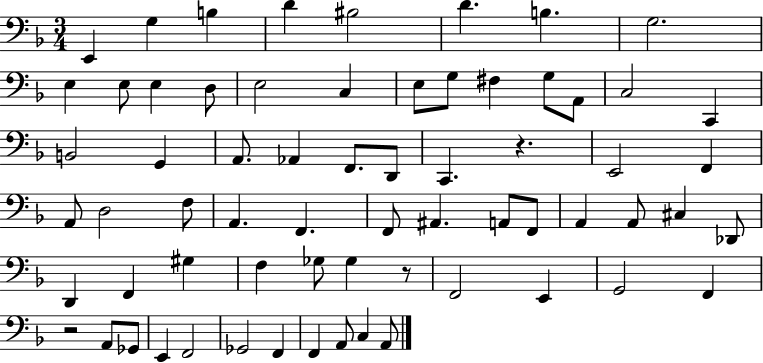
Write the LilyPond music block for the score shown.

{
  \clef bass
  \numericTimeSignature
  \time 3/4
  \key f \major
  e,4 g4 b4 | d'4 bis2 | d'4. b4. | g2. | \break e4 e8 e4 d8 | e2 c4 | e8 g8 fis4 g8 a,8 | c2 c,4 | \break b,2 g,4 | a,8. aes,4 f,8. d,8 | c,4. r4. | e,2 f,4 | \break a,8 d2 f8 | a,4. f,4. | f,8 ais,4. a,8 f,8 | a,4 a,8 cis4 des,8 | \break d,4 f,4 gis4 | f4 ges8 ges4 r8 | f,2 e,4 | g,2 f,4 | \break r2 a,8 ges,8 | e,4 f,2 | ges,2 f,4 | f,4 a,8 c4 a,8 | \break \bar "|."
}